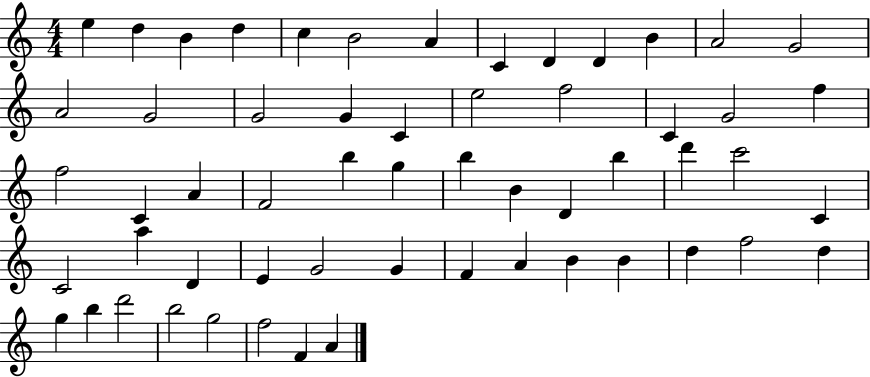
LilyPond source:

{
  \clef treble
  \numericTimeSignature
  \time 4/4
  \key c \major
  e''4 d''4 b'4 d''4 | c''4 b'2 a'4 | c'4 d'4 d'4 b'4 | a'2 g'2 | \break a'2 g'2 | g'2 g'4 c'4 | e''2 f''2 | c'4 g'2 f''4 | \break f''2 c'4 a'4 | f'2 b''4 g''4 | b''4 b'4 d'4 b''4 | d'''4 c'''2 c'4 | \break c'2 a''4 d'4 | e'4 g'2 g'4 | f'4 a'4 b'4 b'4 | d''4 f''2 d''4 | \break g''4 b''4 d'''2 | b''2 g''2 | f''2 f'4 a'4 | \bar "|."
}